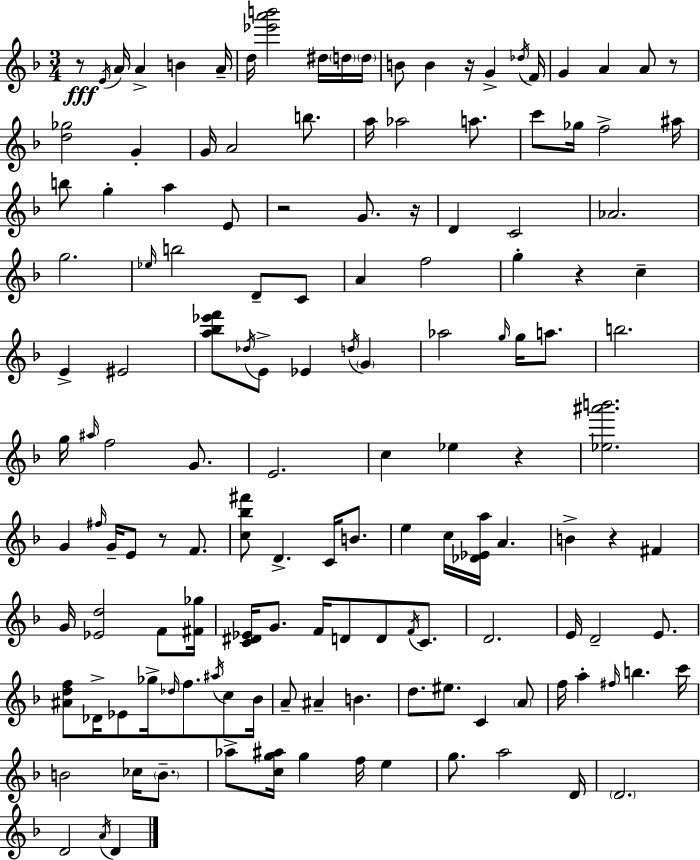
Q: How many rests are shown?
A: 9